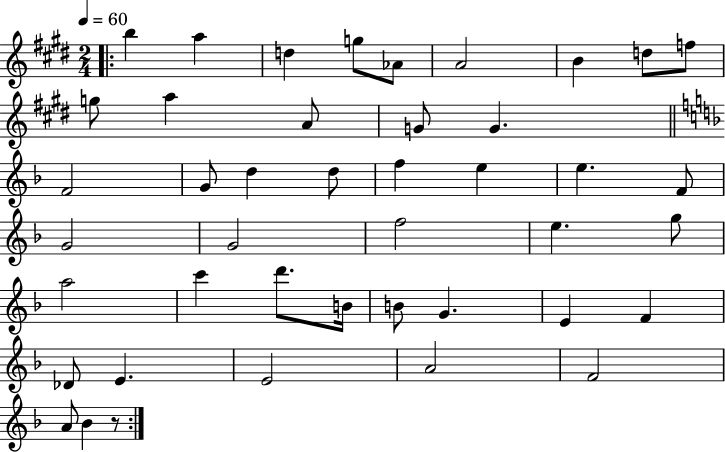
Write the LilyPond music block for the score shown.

{
  \clef treble
  \numericTimeSignature
  \time 2/4
  \key e \major
  \tempo 4 = 60
  \repeat volta 2 { \bar ".|:" b''4 a''4 | d''4 g''8 aes'8 | a'2 | b'4 d''8 f''8 | \break g''8 a''4 a'8 | g'8 g'4. | \bar "||" \break \key d \minor f'2 | g'8 d''4 d''8 | f''4 e''4 | e''4. f'8 | \break g'2 | g'2 | f''2 | e''4. g''8 | \break a''2 | c'''4 d'''8. b'16 | b'8 g'4. | e'4 f'4 | \break des'8 e'4. | e'2 | a'2 | f'2 | \break a'8 bes'4 r8 | }
}